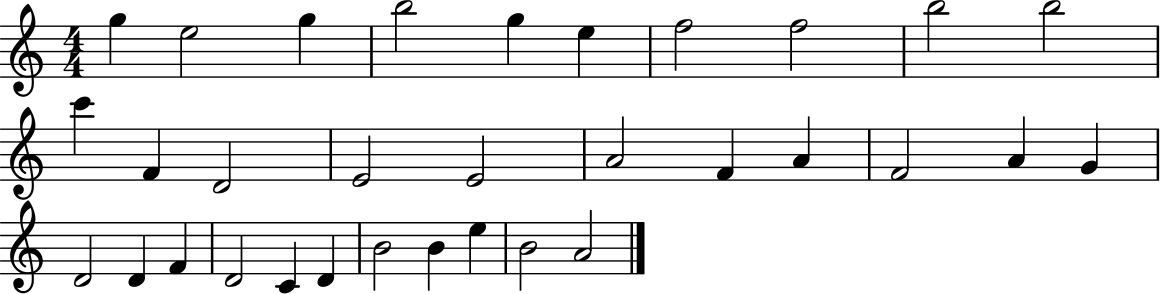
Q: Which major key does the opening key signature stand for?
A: C major